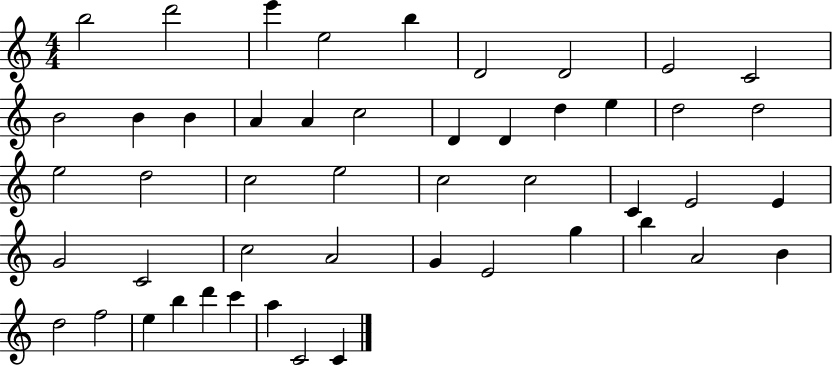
B5/h D6/h E6/q E5/h B5/q D4/h D4/h E4/h C4/h B4/h B4/q B4/q A4/q A4/q C5/h D4/q D4/q D5/q E5/q D5/h D5/h E5/h D5/h C5/h E5/h C5/h C5/h C4/q E4/h E4/q G4/h C4/h C5/h A4/h G4/q E4/h G5/q B5/q A4/h B4/q D5/h F5/h E5/q B5/q D6/q C6/q A5/q C4/h C4/q